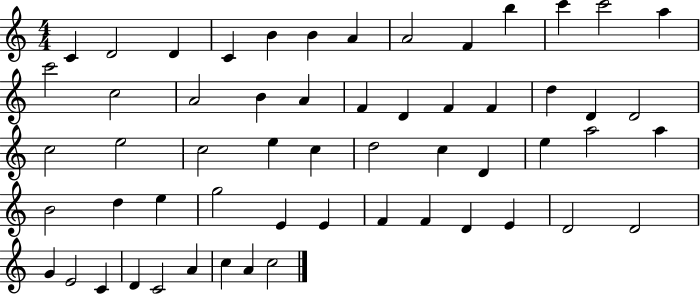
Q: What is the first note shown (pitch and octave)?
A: C4